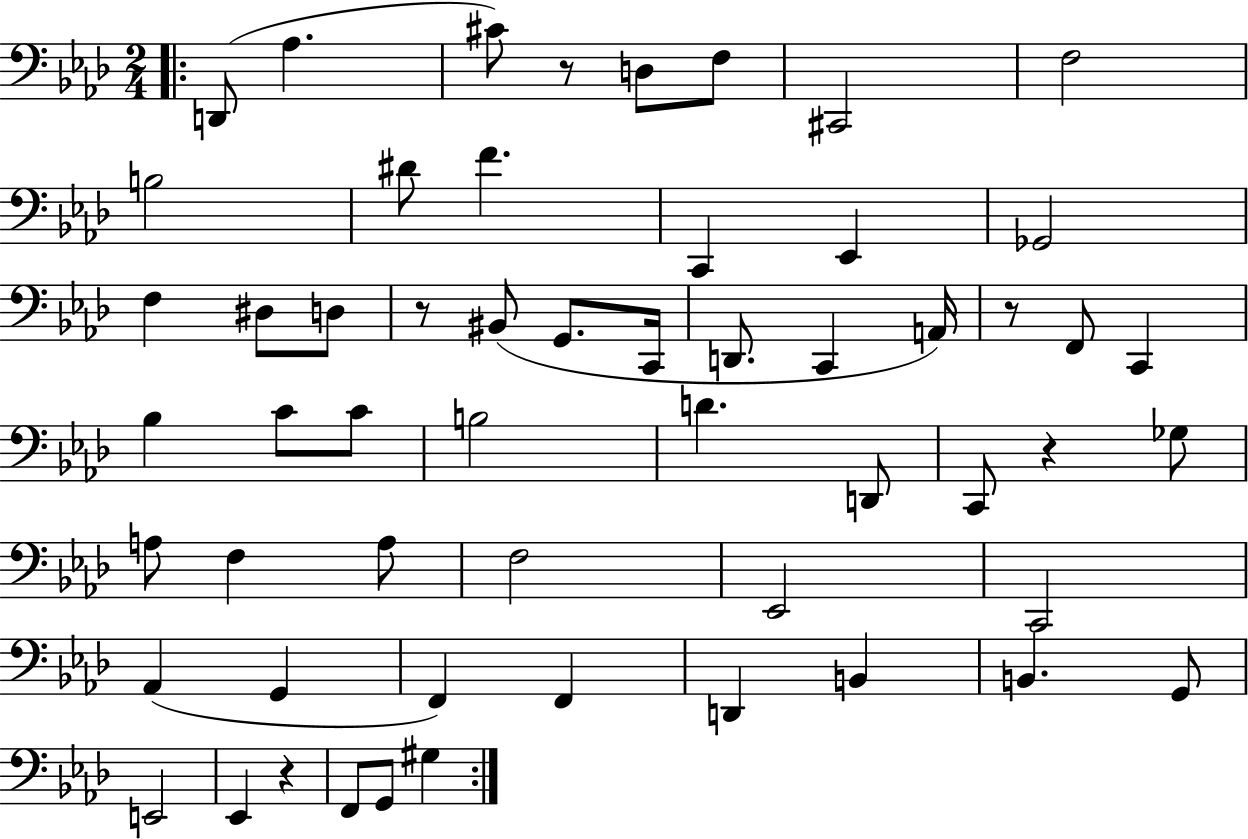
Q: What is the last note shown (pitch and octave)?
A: G#3